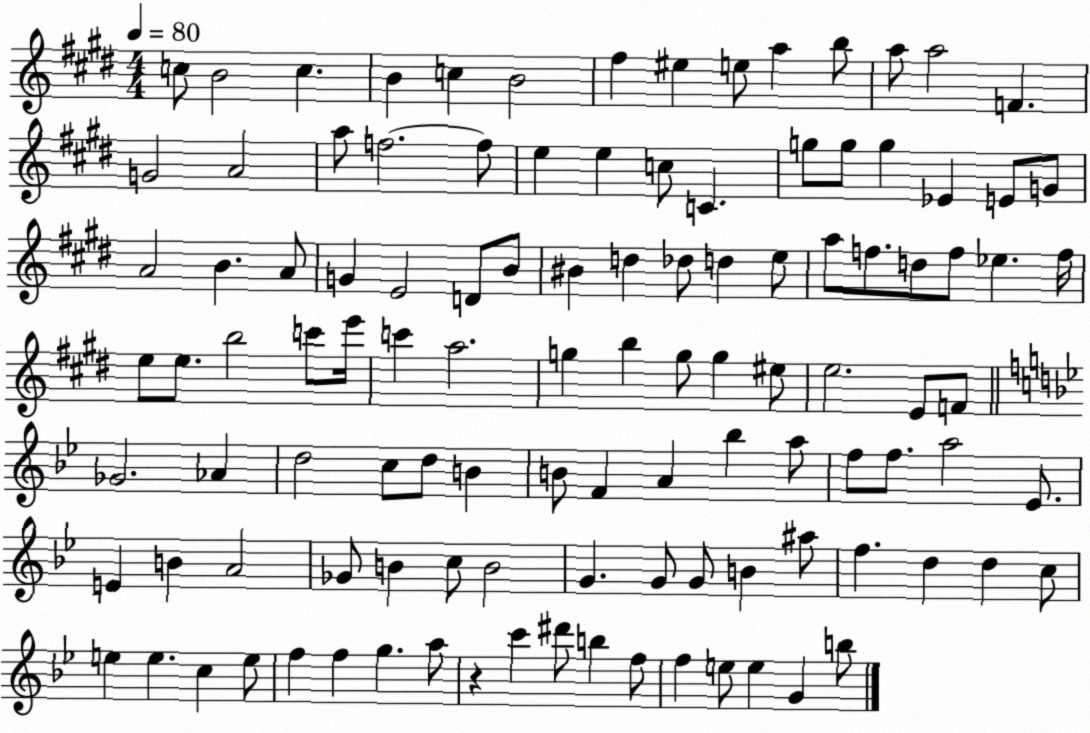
X:1
T:
M:4/4
L:1/8
Q:1/4=80
K:E
=c B4 =c3 | B2 =c2 B4 | f2 ^e2 =e a2 b | a a4 =F3 |
=G4 A4 | a =f6- =f | e2 e2 =c =C3 | =g =g =g2 _E2 =E =G |
A4 B3 A | =G2 E4 =D B | ^B2 =d2 _d =d2 e | a =f3/2 =d =f _e3 =f/2 |
e e3/2 b4 =c' e'/2 | =c'2 a6 | =g2 b2 =g =g2 ^e | e6 E =F ||
K:Gm
_G6 _A2 | d4 c d =B2 | =B F2 A2 _b2 a | f f3/2 a4 E3/2 |
=E2 =B2 A4 | _G =B2 c =B4 | G3 G G =B2 ^a | f3 d2 d2 c |
=e2 =e3 c2 =e | f2 f2 g3 a | z2 c'2 ^d' =b2 f | f2 =e =e2 G2 =b |]